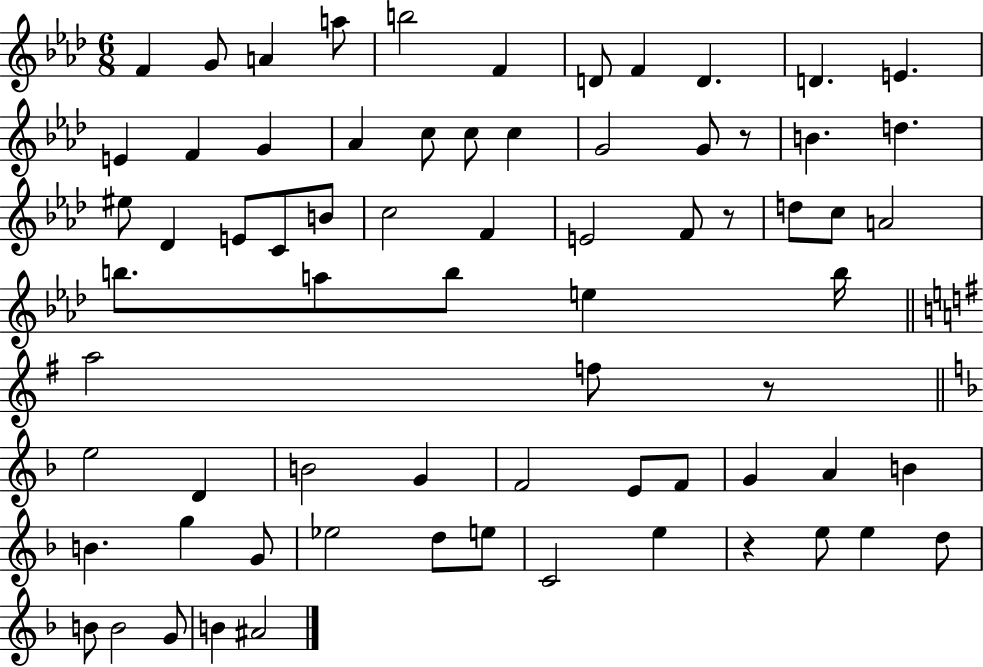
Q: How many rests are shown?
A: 4